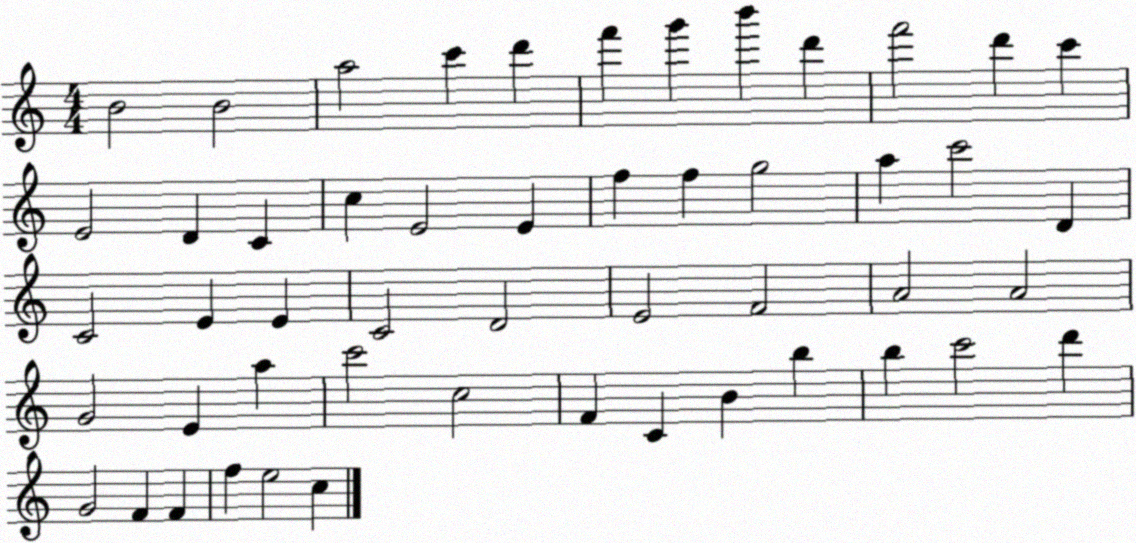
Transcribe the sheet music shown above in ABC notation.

X:1
T:
M:4/4
L:1/8
K:C
B4 B4 | a4 c'2 d'2 | f'2 g'2 b'2 d'2 | f'4 d'2 c'2 |
E4 D2 C2 | c2 E4 E2 | f2 f2 g4 | a2 c'4 D2 |
C4 E2 E2 | C4 D4 | E4 F4 | A4 A4 |
G4 E2 a2 | c'4 c4 | F2 C2 B2 b2 | b2 c'4 d'2 |
G4 F2 F2 | f2 e4 c2 |]